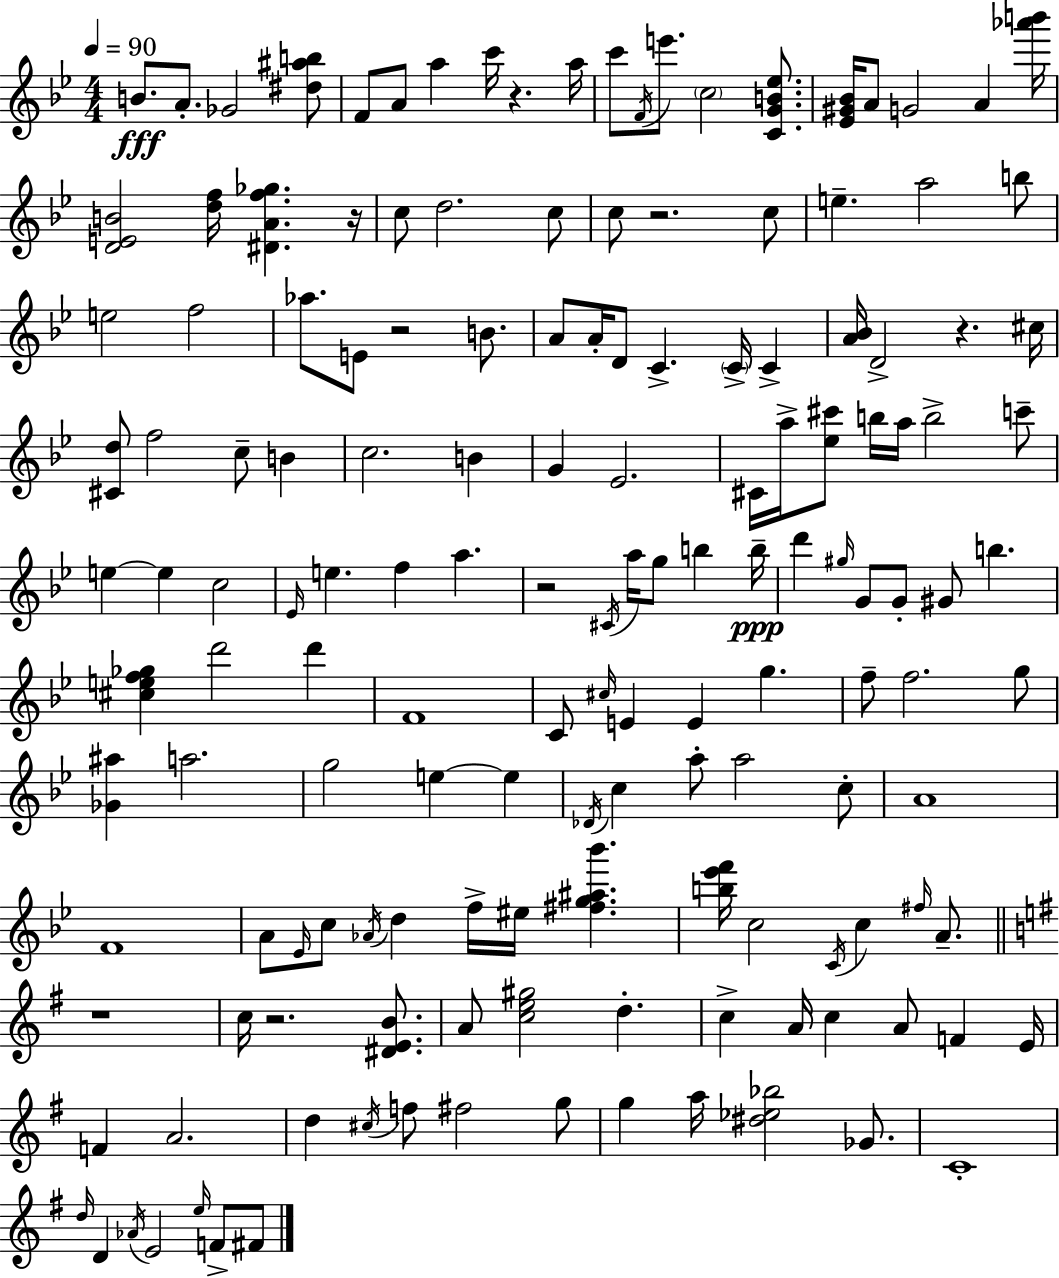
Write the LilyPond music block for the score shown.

{
  \clef treble
  \numericTimeSignature
  \time 4/4
  \key g \minor
  \tempo 4 = 90
  b'8.\fff a'8.-. ges'2 <dis'' ais'' b''>8 | f'8 a'8 a''4 c'''16 r4. a''16 | c'''8 \acciaccatura { f'16 } e'''8. \parenthesize c''2 <c' g' b' ees''>8. | <ees' gis' bes'>16 a'8 g'2 a'4 <aes''' b'''>16 | \break <d' e' b'>2 <d'' f''>16 <dis' a' f'' ges''>4. r16 | c''8 d''2. c''8 | c''8 r2. c''8 | e''4.-- a''2 b''8 | \break e''2 f''2 | aes''8. e'8 r2 b'8. | a'8 a'16-. d'8 c'4.-> \parenthesize c'16-> c'4-> | <a' bes'>16 d'2-> r4. cis''16 | \break <cis' d''>8 f''2 c''8-- b'4 | c''2. b'4 | g'4 ees'2. | cis'16 a''16-> <ees'' cis'''>8 b''16 a''16 b''2-> c'''8-- | \break e''4~ e''4 c''2 | \grace { ees'16 } e''4. f''4 a''4. | r2 \acciaccatura { cis'16 } a''16 g''8 b''4 b''16--\ppp | d'''4 \grace { gis''16 } g'8 g'8-. gis'8 b''4. | \break <cis'' e'' f'' ges''>4 d'''2 d'''4 | f'1 | c'8 \grace { cis''16 } e'4 e'4 g''4. | f''8-- f''2. g''8 | \break <ges' ais''>4 a''2. | g''2 e''4~ e''4 | \acciaccatura { des'16 } c''4 a''8-. a''2 c''8-. | a'1 | \break f'1 | a'8 \grace { ees'16 } c''8 \acciaccatura { aes'16 } d''4 f''16-> eis''16 <fis'' g'' ais'' bes'''>4. | <b'' ees''' f'''>16 c''2 \acciaccatura { c'16 } c''4 \grace { fis''16 } a'8.-- | \bar "||" \break \key e \minor r1 | c''16 r2. <dis' e' b'>8. | a'8 <c'' e'' gis''>2 d''4.-. | c''4-> a'16 c''4 a'8 f'4 e'16 | \break f'4 a'2. | d''4 \acciaccatura { cis''16 } f''8 fis''2 g''8 | g''4 a''16 <dis'' ees'' bes''>2 ges'8. | c'1-. | \break \grace { d''16 } d'4 \acciaccatura { aes'16 } e'2 \grace { e''16 } f'8-> fis'8 | \bar "|."
}